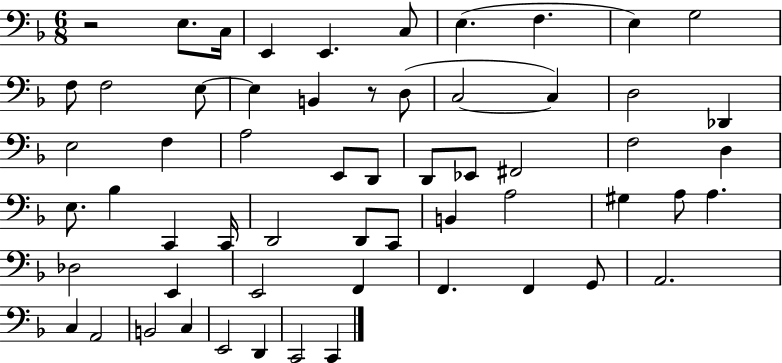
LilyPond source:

{
  \clef bass
  \numericTimeSignature
  \time 6/8
  \key f \major
  r2 e8. c16 | e,4 e,4. c8 | e4.( f4. | e4) g2 | \break f8 f2 e8~ | e4 b,4 r8 d8( | c2~ c4) | d2 des,4 | \break e2 f4 | a2 e,8 d,8 | d,8 ees,8 fis,2 | f2 d4 | \break e8. bes4 c,4 c,16 | d,2 d,8 c,8 | b,4 a2 | gis4 a8 a4. | \break des2 e,4 | e,2 f,4 | f,4. f,4 g,8 | a,2. | \break c4 a,2 | b,2 c4 | e,2 d,4 | c,2 c,4 | \break \bar "|."
}